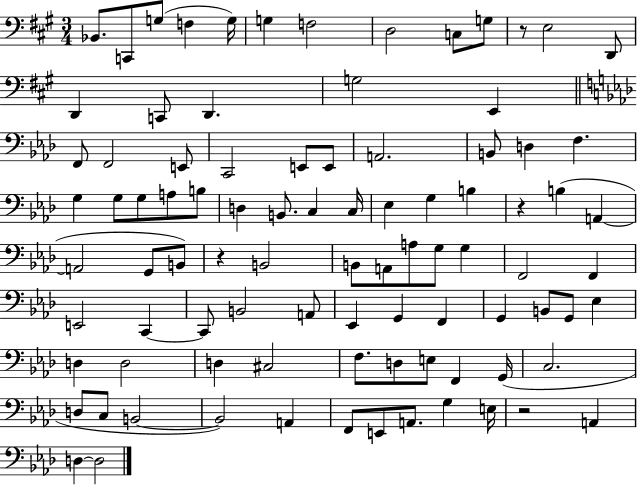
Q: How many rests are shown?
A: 4